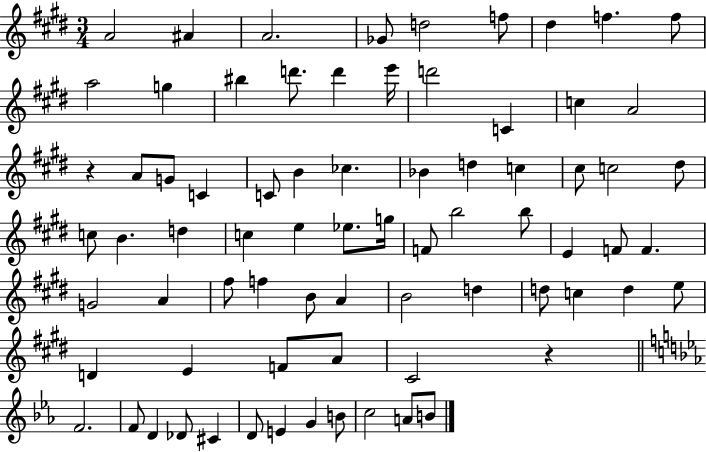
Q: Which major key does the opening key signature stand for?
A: E major